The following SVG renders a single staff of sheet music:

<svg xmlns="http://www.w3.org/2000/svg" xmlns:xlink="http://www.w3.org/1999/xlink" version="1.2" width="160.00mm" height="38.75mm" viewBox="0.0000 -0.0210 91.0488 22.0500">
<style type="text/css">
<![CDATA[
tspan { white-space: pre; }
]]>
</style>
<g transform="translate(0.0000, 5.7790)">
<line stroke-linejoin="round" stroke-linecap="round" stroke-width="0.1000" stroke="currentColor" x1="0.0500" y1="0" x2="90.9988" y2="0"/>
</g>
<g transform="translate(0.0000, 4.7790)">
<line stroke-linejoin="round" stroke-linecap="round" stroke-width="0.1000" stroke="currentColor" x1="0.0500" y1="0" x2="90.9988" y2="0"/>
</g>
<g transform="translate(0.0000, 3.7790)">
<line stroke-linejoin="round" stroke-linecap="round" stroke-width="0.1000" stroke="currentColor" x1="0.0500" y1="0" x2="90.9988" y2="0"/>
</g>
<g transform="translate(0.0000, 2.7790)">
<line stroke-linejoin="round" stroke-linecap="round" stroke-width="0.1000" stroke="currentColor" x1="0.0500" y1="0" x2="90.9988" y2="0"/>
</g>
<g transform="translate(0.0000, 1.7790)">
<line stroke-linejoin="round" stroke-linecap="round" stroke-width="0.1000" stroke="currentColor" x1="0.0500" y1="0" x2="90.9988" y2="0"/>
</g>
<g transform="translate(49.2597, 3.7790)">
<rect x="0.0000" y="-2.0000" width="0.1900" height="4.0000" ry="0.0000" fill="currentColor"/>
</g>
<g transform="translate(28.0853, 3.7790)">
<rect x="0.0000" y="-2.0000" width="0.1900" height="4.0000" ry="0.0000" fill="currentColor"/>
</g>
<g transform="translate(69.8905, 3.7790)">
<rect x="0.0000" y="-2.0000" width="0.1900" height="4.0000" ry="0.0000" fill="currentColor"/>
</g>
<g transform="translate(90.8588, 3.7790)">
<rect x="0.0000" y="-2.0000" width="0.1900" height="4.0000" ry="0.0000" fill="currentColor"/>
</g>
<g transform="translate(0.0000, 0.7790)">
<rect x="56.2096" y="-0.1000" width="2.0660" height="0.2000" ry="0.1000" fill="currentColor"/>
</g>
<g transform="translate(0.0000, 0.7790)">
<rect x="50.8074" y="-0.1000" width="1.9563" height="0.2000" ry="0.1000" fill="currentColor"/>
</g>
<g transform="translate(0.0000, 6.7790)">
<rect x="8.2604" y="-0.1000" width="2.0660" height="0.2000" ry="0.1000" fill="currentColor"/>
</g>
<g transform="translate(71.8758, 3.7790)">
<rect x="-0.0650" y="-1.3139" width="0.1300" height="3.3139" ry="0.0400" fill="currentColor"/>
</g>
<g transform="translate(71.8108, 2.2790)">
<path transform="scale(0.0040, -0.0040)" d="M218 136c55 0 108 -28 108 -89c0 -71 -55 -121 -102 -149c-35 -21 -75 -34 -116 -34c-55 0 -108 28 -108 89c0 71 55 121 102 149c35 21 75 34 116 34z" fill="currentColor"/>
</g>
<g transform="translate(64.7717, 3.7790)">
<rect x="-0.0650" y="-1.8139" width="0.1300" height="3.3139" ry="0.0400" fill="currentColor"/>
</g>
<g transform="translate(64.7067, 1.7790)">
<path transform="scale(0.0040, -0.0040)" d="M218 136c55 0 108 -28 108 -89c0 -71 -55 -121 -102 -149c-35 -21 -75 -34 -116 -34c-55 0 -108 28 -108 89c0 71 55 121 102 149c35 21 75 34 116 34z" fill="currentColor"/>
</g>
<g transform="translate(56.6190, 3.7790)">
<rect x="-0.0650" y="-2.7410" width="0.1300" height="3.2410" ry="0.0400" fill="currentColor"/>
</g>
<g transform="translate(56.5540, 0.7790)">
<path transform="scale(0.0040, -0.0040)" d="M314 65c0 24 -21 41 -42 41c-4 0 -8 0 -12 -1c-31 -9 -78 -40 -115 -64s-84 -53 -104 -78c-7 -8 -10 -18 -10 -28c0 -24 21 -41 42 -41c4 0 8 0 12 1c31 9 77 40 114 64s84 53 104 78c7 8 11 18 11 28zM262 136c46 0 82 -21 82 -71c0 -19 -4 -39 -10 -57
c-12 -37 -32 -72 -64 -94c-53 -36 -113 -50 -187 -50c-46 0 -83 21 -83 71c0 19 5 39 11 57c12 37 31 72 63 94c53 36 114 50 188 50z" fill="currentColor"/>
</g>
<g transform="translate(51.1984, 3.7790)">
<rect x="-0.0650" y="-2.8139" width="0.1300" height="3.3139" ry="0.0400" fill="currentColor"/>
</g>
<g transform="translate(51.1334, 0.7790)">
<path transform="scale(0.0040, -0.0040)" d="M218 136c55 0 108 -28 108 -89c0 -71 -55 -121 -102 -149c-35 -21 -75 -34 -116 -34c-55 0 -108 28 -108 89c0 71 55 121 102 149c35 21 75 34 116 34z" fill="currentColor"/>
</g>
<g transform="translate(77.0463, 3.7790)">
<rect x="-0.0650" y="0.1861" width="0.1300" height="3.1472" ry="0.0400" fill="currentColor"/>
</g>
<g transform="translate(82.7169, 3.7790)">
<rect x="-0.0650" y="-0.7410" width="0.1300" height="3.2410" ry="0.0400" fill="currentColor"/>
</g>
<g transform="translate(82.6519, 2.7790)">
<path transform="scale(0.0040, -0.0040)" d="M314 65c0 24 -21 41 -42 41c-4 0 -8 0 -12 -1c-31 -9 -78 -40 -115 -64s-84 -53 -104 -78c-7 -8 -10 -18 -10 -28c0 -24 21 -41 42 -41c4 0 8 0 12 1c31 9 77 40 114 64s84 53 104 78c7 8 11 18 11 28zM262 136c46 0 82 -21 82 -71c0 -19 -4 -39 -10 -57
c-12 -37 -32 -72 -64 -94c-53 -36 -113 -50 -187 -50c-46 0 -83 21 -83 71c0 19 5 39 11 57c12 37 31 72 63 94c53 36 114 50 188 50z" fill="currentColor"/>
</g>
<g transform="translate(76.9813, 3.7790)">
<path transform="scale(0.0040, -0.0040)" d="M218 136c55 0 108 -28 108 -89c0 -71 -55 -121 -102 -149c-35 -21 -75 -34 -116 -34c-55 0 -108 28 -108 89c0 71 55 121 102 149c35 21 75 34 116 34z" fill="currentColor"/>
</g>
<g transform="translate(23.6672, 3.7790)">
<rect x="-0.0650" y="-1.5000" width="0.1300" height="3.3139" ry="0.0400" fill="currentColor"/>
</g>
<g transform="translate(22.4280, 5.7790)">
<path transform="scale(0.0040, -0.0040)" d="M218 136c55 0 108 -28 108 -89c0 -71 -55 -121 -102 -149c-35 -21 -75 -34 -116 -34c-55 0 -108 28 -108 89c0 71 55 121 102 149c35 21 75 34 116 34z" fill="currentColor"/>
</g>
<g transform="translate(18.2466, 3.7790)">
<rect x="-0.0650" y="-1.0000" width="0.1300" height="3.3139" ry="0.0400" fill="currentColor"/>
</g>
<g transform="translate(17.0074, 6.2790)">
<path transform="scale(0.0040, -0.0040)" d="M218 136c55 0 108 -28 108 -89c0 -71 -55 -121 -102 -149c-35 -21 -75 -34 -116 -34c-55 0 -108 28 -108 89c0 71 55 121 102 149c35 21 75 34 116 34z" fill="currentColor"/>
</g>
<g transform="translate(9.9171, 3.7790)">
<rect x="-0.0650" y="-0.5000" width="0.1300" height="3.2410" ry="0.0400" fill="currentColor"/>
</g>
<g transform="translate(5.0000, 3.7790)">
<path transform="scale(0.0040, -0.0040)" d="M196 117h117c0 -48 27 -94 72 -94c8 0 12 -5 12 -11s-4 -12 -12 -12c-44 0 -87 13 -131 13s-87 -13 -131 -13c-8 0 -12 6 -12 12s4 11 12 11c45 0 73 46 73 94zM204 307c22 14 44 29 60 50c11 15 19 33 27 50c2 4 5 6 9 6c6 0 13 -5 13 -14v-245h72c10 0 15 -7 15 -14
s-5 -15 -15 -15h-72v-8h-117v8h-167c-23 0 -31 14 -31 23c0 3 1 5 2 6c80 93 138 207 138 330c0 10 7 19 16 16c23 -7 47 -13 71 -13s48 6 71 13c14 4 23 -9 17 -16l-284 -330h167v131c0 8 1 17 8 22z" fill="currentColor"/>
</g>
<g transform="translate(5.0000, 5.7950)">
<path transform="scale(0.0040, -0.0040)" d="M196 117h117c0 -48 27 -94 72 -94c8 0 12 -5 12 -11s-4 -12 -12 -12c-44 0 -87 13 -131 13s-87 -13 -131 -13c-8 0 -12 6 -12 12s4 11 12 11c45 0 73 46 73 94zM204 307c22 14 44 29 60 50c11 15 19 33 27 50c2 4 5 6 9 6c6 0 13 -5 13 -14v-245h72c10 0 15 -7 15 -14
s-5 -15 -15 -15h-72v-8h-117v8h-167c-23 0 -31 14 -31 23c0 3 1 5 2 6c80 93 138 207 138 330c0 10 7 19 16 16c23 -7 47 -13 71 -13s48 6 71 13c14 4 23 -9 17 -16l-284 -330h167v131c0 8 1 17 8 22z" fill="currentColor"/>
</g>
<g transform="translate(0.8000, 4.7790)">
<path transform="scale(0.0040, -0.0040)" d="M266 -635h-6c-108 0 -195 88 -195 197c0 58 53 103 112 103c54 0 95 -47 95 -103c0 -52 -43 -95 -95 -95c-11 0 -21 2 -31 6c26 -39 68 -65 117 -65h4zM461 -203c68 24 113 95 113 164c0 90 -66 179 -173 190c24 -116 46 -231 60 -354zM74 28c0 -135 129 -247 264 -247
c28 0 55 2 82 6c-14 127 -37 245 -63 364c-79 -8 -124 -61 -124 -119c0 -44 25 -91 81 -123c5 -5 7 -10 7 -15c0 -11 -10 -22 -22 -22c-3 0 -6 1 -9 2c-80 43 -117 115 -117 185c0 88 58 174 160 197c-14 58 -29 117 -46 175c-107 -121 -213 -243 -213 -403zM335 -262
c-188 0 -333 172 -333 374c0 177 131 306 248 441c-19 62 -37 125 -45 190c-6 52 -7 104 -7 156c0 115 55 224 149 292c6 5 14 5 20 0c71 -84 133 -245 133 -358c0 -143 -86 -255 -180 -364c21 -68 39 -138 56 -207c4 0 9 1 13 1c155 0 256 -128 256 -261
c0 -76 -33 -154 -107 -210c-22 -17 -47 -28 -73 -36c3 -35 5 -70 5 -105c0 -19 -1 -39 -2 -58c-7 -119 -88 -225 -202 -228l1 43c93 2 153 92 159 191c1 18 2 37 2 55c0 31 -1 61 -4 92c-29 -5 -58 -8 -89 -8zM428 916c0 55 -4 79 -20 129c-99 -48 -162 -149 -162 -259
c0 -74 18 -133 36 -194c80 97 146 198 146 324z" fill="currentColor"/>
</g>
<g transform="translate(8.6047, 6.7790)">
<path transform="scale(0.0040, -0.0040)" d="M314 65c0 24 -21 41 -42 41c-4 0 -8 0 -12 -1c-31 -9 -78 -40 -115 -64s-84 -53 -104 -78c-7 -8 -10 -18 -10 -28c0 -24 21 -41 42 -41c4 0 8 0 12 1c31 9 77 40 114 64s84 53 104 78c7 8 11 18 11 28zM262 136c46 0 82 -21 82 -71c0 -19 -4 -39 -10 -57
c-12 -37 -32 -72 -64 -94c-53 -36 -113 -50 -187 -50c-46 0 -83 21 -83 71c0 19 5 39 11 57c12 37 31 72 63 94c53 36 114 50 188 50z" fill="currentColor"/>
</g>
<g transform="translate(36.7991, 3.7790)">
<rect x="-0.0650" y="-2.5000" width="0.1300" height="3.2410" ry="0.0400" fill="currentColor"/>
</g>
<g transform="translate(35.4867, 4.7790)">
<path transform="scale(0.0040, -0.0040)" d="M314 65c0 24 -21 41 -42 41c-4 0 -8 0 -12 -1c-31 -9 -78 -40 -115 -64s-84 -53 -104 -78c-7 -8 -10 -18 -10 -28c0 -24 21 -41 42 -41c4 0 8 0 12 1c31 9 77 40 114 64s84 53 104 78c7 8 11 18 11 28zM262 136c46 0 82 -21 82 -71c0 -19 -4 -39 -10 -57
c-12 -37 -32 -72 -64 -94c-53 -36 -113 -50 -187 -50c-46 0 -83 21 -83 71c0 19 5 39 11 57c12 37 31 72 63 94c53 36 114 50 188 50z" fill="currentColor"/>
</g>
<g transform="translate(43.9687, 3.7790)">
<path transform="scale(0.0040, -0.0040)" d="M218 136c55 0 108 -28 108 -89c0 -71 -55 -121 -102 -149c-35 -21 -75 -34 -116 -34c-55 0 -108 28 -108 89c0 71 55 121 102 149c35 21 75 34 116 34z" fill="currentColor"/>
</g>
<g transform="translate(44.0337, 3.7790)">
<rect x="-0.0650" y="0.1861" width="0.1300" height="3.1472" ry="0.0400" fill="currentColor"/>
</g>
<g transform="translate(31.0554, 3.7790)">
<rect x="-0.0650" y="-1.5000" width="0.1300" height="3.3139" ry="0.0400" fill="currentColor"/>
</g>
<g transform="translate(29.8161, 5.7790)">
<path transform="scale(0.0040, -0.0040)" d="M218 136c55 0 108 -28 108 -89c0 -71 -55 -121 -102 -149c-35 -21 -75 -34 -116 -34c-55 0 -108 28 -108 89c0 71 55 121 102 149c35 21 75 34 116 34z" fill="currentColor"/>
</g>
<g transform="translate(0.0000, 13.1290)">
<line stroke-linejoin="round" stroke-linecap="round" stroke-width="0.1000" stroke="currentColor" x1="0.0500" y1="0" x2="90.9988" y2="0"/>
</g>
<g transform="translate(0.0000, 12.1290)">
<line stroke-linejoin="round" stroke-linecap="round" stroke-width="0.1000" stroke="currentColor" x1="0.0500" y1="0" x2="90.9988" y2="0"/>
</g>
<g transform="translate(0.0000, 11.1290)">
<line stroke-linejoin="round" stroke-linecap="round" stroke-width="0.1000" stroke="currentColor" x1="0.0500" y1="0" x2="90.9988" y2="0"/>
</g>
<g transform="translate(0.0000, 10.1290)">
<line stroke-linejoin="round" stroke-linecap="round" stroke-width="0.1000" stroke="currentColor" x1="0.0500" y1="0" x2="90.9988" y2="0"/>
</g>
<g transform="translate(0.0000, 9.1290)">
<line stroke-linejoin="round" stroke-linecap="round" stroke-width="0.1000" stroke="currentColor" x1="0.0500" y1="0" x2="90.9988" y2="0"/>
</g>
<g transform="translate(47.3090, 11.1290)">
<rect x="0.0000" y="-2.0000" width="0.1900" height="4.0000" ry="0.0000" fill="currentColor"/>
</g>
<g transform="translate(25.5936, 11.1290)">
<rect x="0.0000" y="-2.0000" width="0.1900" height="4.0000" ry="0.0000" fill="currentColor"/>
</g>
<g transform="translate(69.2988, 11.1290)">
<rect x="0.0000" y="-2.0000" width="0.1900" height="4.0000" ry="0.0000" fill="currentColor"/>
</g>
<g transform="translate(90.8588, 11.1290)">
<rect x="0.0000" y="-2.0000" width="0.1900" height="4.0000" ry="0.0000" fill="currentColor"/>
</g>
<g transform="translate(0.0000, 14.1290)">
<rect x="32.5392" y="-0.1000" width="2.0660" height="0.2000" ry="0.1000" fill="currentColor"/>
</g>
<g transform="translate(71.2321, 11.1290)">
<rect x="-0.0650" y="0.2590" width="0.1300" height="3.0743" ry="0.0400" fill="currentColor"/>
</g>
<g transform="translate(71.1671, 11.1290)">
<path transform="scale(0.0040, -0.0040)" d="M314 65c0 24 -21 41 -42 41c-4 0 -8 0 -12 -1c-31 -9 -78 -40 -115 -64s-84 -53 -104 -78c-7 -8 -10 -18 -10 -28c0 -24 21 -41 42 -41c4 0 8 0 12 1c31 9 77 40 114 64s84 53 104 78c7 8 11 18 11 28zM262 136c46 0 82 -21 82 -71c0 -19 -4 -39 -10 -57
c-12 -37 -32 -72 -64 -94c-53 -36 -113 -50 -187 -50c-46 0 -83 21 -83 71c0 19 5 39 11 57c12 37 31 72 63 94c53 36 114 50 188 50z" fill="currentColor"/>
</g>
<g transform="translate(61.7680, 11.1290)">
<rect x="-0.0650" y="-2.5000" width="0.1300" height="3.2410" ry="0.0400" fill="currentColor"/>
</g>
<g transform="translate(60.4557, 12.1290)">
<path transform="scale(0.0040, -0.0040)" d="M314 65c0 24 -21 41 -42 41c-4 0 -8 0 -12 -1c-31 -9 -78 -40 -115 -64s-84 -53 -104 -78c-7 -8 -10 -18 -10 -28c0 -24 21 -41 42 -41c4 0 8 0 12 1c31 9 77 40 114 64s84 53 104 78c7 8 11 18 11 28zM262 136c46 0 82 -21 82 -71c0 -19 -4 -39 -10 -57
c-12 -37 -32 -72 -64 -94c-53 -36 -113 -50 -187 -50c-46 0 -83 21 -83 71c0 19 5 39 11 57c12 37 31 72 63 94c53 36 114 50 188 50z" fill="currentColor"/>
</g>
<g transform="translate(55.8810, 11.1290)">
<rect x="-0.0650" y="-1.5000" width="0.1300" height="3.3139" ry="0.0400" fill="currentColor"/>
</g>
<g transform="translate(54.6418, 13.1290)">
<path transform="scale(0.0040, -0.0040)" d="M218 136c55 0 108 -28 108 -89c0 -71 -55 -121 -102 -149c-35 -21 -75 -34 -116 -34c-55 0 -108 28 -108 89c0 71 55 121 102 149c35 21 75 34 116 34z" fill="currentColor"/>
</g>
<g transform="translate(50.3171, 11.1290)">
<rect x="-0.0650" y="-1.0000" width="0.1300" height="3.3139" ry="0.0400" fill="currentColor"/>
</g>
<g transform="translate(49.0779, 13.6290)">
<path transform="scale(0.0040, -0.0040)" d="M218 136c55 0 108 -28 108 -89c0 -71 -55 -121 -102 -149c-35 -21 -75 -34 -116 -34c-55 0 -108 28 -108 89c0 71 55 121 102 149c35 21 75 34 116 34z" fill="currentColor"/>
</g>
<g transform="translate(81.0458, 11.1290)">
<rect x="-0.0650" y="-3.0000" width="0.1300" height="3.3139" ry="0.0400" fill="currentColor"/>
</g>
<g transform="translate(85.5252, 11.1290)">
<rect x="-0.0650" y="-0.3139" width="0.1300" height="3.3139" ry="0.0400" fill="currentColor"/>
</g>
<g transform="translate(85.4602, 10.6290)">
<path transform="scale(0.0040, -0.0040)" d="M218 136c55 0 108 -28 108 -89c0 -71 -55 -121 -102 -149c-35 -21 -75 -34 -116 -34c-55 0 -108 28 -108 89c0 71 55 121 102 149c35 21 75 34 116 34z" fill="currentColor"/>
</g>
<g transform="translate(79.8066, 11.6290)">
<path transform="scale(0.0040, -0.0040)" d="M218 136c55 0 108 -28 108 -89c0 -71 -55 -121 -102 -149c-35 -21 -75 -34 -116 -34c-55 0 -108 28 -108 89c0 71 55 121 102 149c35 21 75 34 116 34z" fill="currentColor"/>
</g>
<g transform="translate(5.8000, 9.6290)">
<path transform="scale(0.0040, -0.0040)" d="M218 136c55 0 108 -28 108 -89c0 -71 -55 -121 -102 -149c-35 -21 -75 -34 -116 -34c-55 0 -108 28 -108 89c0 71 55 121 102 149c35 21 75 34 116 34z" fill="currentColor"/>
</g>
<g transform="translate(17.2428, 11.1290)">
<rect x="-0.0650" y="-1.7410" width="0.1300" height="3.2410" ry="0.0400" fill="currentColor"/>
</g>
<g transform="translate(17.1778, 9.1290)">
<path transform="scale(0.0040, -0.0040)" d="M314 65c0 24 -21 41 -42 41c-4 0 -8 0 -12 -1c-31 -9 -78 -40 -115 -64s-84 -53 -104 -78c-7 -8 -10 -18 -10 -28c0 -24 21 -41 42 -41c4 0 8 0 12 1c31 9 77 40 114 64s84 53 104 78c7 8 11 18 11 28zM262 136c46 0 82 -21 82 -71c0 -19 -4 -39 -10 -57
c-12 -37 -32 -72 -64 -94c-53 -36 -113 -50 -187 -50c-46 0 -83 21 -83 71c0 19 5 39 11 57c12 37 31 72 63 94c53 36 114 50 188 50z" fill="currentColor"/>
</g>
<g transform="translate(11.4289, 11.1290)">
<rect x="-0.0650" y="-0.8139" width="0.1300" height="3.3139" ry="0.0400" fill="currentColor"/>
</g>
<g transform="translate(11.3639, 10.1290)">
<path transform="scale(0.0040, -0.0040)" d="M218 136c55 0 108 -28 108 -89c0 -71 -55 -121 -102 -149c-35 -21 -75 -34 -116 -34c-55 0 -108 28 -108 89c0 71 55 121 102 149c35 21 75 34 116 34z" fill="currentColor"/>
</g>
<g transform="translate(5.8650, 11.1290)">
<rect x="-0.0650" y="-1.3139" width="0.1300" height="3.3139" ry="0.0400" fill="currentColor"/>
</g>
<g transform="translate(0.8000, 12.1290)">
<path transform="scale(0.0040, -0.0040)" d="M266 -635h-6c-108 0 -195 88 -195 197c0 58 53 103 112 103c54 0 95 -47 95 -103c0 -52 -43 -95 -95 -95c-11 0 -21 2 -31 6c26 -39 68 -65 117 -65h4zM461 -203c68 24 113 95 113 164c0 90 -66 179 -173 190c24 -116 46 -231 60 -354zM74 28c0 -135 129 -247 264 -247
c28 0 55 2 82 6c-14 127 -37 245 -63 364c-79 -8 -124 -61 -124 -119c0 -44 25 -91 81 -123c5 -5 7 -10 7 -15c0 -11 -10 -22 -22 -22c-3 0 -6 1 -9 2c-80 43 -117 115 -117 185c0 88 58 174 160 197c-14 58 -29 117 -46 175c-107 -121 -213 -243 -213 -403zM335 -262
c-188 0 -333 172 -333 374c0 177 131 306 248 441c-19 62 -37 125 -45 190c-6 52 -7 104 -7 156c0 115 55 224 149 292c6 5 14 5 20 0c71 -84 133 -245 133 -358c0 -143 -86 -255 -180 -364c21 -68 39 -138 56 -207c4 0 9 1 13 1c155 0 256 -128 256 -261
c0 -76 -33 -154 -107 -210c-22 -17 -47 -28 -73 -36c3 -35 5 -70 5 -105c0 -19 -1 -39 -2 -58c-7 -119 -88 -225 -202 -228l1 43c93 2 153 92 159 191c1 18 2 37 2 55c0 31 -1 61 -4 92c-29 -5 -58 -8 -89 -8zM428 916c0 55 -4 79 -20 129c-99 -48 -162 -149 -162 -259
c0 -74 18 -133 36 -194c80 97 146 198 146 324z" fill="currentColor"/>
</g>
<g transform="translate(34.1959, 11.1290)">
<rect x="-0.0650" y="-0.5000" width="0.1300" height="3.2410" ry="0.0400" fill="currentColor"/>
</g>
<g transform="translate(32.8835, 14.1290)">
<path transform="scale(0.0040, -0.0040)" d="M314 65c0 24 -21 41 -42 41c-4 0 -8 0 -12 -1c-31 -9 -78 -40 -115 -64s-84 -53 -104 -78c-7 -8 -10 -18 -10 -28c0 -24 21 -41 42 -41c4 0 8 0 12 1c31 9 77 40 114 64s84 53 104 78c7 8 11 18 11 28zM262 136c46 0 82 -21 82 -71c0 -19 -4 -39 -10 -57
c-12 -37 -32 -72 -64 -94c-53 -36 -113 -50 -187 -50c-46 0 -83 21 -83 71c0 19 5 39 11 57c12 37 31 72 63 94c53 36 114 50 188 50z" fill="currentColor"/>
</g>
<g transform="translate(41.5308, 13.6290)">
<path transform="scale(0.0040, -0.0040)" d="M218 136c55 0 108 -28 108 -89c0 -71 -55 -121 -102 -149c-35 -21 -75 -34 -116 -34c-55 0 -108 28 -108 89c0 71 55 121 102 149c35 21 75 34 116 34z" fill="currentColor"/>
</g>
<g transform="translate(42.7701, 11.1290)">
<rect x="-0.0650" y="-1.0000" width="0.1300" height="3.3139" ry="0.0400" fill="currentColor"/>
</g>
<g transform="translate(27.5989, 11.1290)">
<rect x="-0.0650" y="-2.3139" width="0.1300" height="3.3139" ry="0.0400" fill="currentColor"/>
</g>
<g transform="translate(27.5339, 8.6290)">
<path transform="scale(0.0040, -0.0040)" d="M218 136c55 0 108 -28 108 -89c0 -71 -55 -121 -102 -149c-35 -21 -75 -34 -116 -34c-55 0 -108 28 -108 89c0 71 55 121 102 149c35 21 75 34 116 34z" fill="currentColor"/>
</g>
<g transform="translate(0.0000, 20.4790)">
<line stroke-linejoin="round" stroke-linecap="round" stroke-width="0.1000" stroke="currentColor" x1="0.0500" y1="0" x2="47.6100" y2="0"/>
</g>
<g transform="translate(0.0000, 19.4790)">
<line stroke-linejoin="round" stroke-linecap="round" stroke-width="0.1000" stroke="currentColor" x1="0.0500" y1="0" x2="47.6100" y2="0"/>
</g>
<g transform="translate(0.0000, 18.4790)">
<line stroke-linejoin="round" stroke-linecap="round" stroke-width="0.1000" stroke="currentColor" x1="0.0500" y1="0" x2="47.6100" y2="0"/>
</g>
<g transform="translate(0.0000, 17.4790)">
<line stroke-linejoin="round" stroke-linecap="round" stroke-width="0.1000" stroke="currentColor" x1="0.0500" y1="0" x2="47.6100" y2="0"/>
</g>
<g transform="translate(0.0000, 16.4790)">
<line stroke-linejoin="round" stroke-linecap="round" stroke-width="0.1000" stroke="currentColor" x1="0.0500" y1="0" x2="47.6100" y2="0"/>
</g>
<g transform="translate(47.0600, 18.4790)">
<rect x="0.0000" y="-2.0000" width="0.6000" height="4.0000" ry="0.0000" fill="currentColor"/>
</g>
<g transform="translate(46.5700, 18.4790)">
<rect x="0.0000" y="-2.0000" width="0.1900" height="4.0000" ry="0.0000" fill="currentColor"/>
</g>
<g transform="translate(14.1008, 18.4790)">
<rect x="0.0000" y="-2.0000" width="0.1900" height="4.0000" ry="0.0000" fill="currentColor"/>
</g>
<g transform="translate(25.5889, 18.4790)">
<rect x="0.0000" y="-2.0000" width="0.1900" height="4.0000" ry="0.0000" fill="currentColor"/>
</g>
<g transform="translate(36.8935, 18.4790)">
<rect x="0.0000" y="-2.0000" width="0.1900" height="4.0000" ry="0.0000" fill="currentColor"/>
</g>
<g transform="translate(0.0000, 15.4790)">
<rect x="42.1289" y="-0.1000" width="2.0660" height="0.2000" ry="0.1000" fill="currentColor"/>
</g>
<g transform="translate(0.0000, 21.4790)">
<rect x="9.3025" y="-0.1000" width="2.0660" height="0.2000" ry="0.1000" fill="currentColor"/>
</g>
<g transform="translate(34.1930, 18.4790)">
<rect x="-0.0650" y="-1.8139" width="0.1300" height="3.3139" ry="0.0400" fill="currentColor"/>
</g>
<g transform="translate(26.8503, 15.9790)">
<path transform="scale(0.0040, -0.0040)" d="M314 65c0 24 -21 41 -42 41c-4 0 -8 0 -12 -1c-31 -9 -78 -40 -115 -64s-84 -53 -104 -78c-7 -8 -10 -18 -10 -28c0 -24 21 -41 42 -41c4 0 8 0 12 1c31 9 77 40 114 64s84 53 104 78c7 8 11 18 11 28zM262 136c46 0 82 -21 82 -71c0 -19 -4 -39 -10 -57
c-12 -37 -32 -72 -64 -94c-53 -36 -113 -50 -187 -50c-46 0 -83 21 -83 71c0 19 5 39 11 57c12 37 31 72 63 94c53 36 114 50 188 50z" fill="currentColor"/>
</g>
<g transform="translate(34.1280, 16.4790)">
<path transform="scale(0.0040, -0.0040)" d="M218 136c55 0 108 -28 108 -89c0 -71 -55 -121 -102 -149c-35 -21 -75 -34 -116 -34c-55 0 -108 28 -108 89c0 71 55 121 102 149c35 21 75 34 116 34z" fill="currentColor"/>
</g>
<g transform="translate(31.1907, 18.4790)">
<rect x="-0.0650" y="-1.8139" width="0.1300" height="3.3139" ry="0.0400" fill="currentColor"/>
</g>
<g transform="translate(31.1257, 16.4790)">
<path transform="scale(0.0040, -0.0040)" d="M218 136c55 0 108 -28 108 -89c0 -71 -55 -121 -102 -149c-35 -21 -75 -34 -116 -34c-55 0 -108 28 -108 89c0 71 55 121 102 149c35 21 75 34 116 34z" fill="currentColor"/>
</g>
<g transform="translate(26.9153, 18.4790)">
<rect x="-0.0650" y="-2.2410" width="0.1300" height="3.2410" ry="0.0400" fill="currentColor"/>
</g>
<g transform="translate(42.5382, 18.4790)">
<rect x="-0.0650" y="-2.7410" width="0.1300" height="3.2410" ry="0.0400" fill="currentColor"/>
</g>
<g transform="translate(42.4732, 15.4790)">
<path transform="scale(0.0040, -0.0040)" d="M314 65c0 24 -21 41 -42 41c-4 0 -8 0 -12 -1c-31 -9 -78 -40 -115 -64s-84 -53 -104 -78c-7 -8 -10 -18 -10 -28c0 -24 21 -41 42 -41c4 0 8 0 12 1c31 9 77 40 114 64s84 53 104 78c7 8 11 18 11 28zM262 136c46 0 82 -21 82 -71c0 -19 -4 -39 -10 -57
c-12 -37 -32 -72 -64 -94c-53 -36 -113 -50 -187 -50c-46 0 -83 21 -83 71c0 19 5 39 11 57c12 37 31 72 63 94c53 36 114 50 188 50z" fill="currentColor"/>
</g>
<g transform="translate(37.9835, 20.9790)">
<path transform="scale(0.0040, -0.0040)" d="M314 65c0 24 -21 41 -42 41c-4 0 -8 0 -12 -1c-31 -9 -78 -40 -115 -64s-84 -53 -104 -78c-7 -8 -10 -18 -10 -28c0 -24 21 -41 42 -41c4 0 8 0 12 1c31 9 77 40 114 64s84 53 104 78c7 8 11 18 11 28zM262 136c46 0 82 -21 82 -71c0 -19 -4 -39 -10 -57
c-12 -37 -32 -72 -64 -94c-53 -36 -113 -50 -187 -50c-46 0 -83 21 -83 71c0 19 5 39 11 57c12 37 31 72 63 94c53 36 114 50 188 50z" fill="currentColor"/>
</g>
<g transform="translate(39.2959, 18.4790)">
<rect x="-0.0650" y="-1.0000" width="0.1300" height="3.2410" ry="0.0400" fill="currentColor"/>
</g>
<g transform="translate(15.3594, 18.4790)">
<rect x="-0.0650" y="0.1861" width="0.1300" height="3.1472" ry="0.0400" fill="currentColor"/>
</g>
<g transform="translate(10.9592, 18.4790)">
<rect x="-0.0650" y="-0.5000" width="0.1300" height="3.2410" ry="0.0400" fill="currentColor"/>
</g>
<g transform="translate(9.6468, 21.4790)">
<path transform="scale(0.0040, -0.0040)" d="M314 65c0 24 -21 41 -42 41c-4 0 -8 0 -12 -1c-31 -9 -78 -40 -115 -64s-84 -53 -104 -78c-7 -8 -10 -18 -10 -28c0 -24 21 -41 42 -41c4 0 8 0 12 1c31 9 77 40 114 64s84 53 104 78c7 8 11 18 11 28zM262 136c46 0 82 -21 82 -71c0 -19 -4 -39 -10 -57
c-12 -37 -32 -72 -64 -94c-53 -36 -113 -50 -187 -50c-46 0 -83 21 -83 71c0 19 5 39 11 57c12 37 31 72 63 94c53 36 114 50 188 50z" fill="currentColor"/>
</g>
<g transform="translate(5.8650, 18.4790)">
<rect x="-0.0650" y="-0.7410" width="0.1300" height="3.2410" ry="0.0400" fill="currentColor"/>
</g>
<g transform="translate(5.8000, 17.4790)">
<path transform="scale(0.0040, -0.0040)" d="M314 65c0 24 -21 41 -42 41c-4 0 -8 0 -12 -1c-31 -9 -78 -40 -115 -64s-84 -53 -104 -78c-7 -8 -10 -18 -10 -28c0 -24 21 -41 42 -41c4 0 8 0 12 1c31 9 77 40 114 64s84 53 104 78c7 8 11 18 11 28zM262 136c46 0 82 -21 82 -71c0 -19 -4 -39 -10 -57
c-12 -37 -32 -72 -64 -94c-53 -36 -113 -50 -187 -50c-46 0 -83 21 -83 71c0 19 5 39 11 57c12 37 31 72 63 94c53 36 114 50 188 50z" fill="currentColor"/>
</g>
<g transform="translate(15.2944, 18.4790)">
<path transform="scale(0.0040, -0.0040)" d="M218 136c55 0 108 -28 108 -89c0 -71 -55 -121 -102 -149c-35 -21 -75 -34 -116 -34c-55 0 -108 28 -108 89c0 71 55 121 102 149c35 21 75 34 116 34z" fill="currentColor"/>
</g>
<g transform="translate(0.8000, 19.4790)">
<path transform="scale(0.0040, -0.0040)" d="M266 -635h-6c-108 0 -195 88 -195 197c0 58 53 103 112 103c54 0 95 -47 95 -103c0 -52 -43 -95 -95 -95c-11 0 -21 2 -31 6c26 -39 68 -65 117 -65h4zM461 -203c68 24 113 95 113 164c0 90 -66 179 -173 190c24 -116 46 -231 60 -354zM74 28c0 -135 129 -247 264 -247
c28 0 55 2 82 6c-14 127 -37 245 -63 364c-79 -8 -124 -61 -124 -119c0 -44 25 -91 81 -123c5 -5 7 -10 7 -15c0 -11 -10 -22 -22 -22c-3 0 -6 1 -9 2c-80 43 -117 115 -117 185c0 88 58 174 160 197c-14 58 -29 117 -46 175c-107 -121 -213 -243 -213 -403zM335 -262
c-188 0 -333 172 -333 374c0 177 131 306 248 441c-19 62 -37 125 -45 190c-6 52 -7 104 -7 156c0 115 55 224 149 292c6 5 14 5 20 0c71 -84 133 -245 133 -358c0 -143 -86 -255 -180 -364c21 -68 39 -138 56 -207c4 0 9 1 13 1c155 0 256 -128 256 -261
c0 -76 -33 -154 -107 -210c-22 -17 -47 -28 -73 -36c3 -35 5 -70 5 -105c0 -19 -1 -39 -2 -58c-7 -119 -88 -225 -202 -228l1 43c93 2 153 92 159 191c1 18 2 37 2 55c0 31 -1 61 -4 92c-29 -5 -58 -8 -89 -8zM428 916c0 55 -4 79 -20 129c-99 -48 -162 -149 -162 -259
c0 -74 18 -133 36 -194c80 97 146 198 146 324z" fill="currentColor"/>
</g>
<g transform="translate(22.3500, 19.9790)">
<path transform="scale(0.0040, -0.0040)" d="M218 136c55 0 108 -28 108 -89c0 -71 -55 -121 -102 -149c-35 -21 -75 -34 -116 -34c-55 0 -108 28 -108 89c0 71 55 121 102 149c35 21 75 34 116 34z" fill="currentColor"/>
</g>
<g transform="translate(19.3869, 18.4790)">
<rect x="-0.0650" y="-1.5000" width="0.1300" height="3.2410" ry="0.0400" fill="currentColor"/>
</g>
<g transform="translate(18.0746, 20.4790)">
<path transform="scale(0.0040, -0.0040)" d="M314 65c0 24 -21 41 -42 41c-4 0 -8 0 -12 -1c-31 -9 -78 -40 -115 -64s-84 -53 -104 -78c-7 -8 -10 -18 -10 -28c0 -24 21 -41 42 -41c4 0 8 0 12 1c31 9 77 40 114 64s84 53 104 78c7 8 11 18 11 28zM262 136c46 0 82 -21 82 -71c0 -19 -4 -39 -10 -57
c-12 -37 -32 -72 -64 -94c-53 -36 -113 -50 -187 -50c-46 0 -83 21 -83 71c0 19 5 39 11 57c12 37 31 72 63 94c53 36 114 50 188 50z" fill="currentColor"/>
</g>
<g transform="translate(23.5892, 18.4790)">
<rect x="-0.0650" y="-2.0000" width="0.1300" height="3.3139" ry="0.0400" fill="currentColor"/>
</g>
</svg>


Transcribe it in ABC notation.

X:1
T:
M:4/4
L:1/8
K:C
C4 D2 E2 | E2 G4 B2 | a2 a4 f2 | e2 B2 d4 |
e2 d2 f4 | g2 C4 D2 | D2 E2 G4 | B4 A2 c2 |
d4 C4 | B2 E4 F2 | g4 f2 f2 | D4 a4 |]